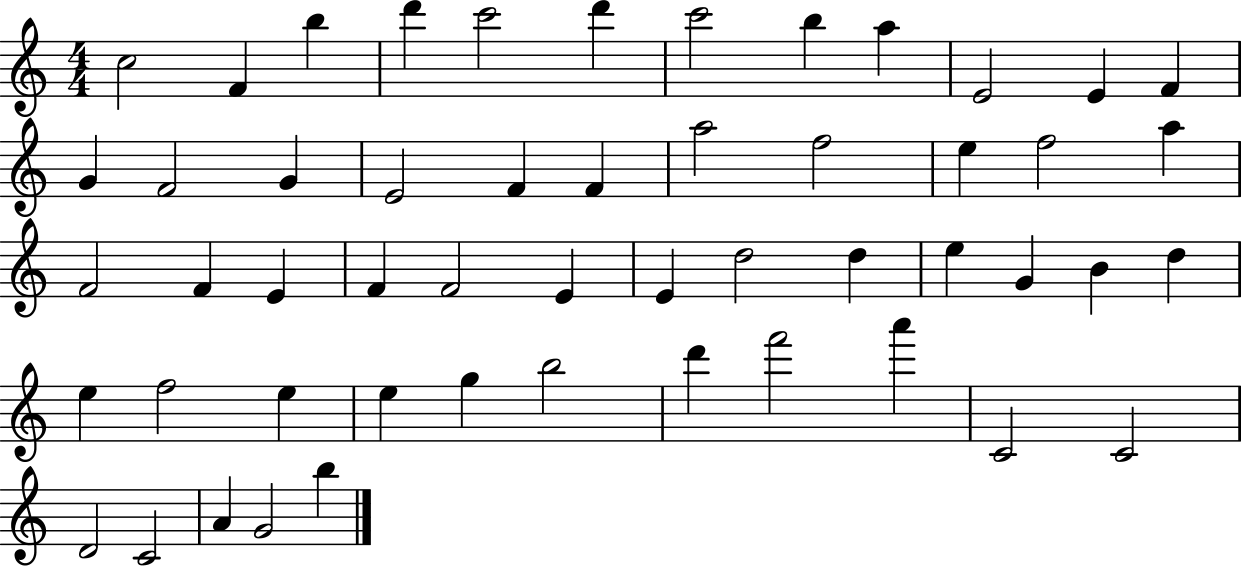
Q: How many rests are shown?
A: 0